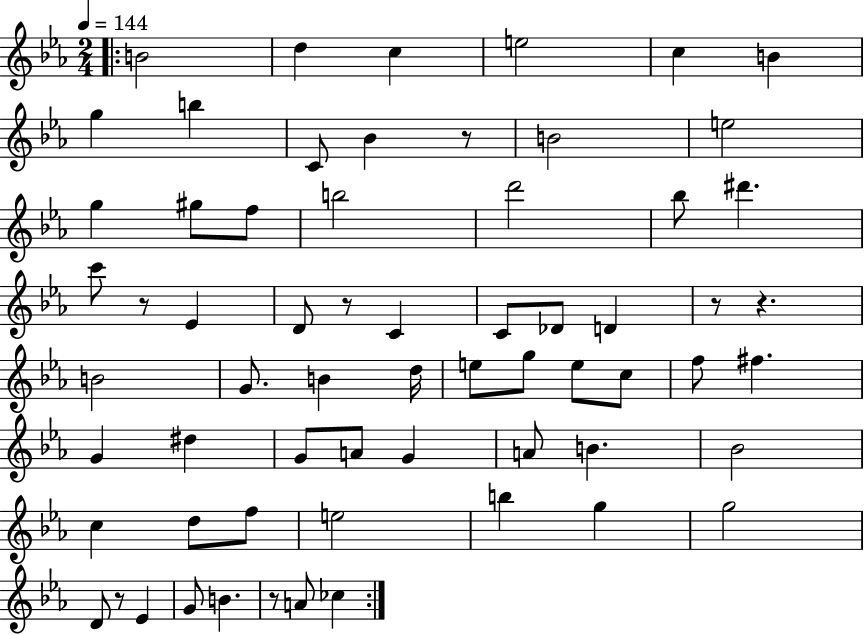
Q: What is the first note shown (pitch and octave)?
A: B4